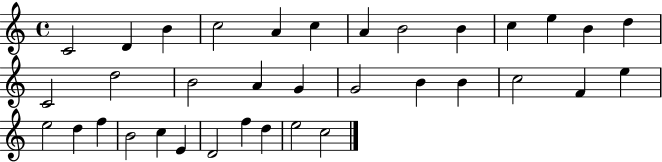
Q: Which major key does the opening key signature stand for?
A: C major